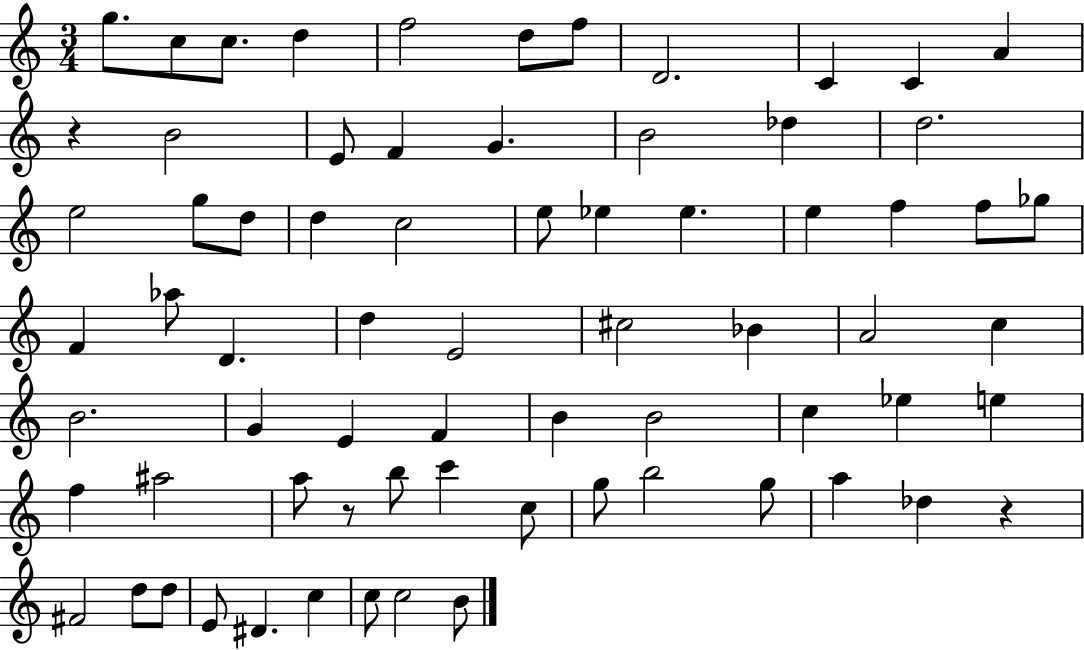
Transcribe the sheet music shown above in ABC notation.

X:1
T:
M:3/4
L:1/8
K:C
g3/2 c c3/2 d2 | f4 d f | D6 | C2 C2 A2 |
z2 B4 | E F2 G3 | B4 _d2 | d6 |
e4 g d | d2 c4 | e _e2 _e3 | e2 f2 f _g |
F2 _a D3 | d2 E4 | ^c4 _B2 | A4 c2 |
B6 | G2 E2 F2 | B2 B4 | c2 _e2 =e2 |
f2 ^a4 | a z b c'2 c | g b4 g | a2 _d2 z2 |
^F4 d d | E ^D3 c2 | c c4 B |]